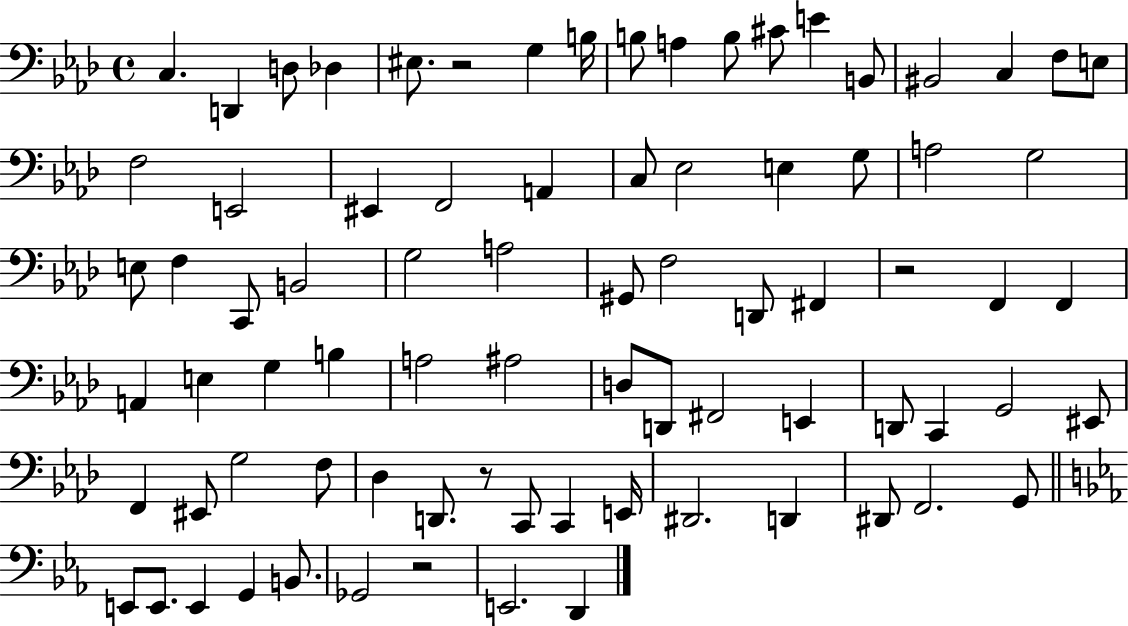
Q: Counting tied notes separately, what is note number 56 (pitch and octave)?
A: E#2